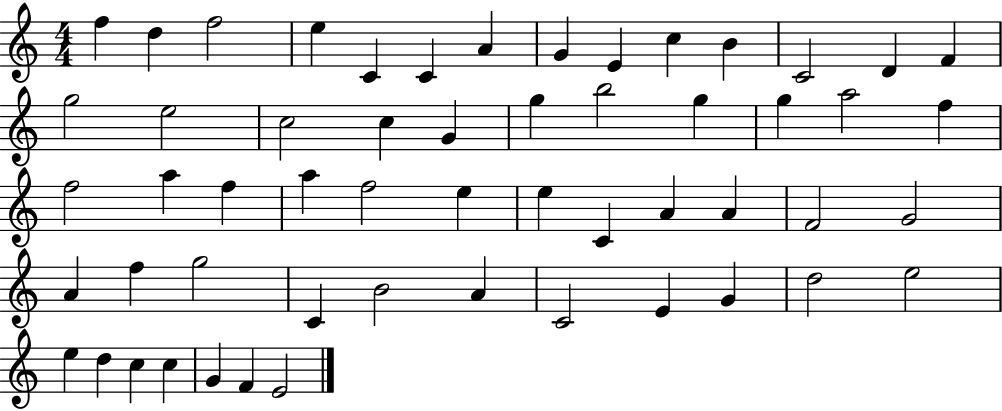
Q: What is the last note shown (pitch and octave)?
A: E4